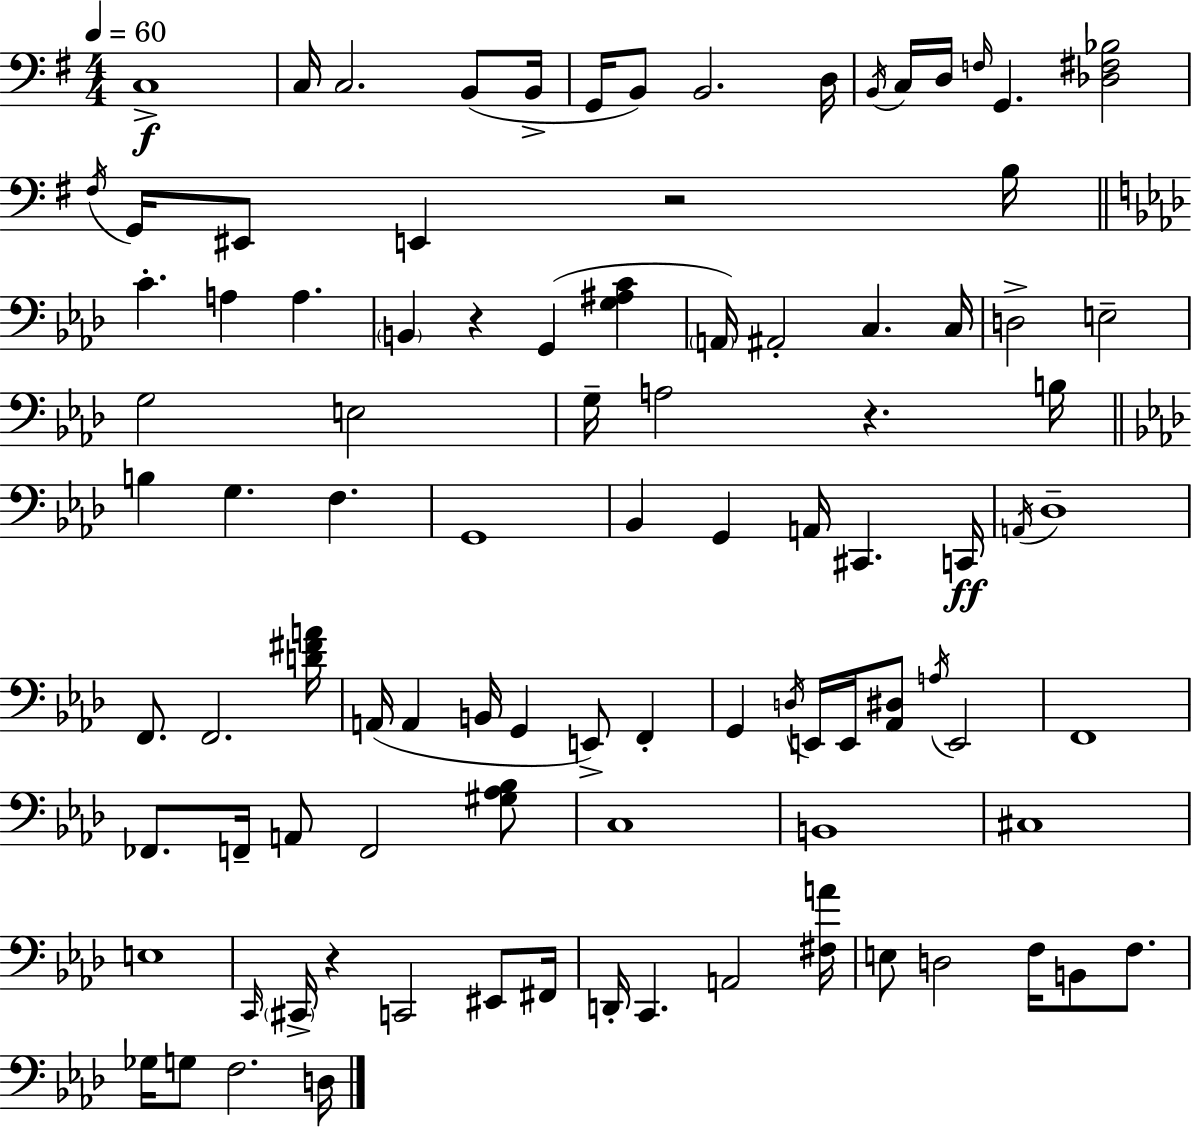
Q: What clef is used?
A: bass